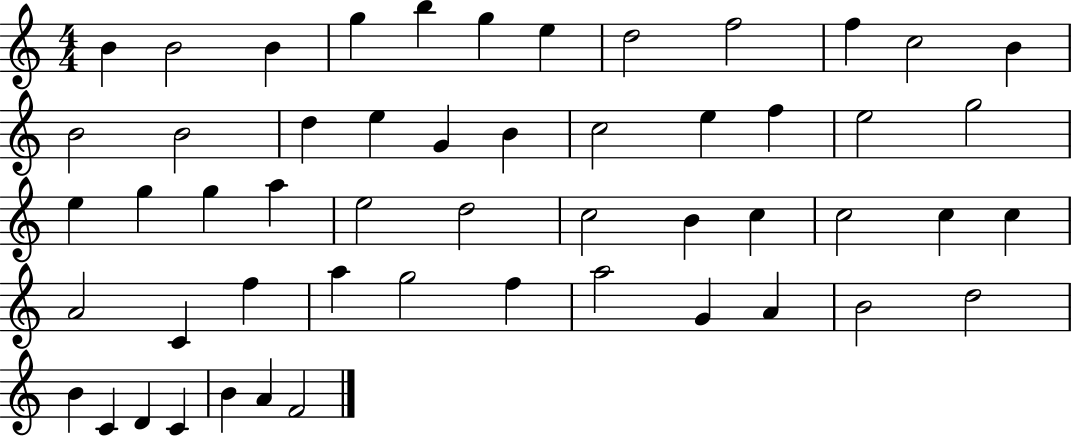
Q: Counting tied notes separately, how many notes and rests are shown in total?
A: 53